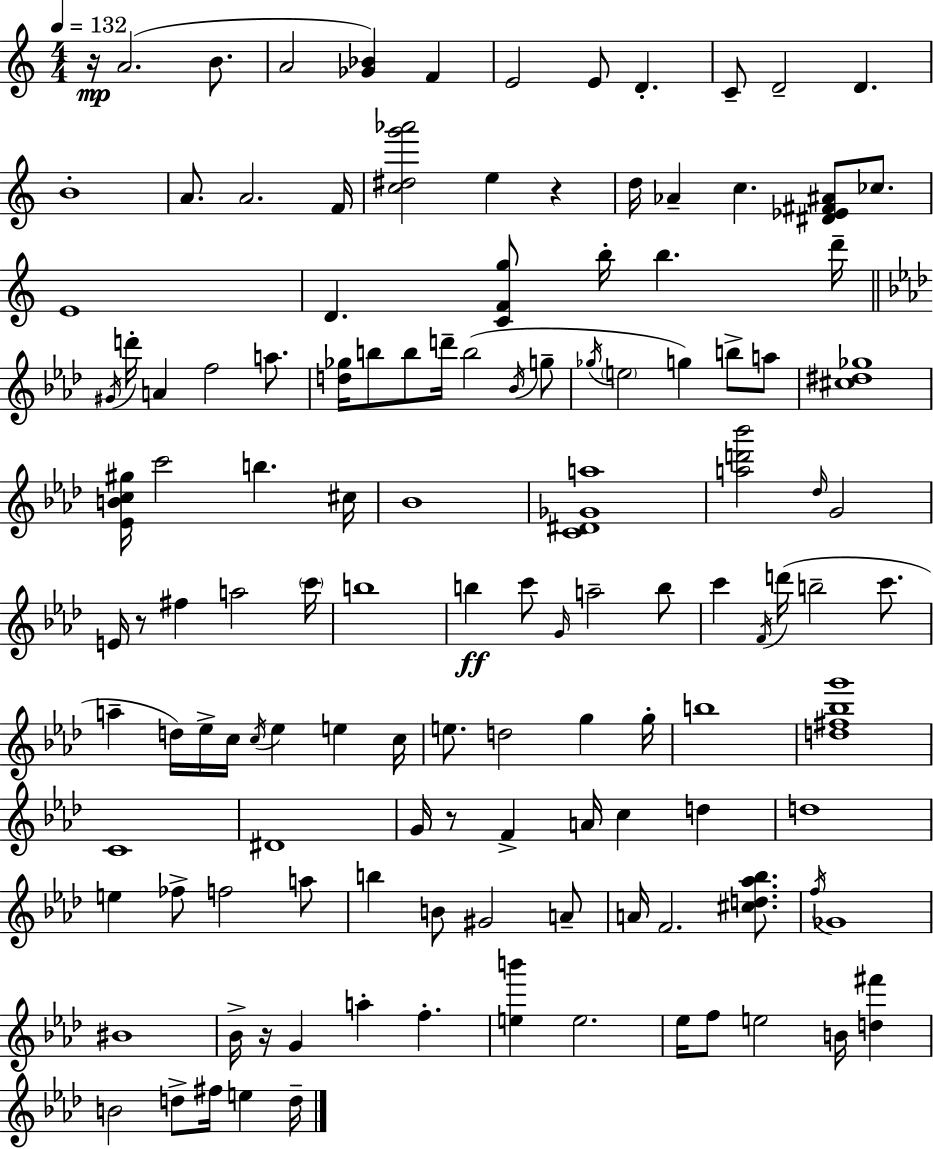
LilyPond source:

{
  \clef treble
  \numericTimeSignature
  \time 4/4
  \key c \major
  \tempo 4 = 132
  r16\mp a'2.( b'8. | a'2 <ges' bes'>4) f'4 | e'2 e'8 d'4.-. | c'8-- d'2-- d'4. | \break b'1-. | a'8. a'2. f'16 | <c'' dis'' g''' aes'''>2 e''4 r4 | d''16 aes'4-- c''4. <dis' ees' fis' ais'>8 ces''8. | \break e'1 | d'4. <c' f' g''>8 b''16-. b''4. d'''16-- | \bar "||" \break \key aes \major \acciaccatura { gis'16 } d'''16-. a'4 f''2 a''8. | <d'' ges''>16 b''8 b''8 d'''16-- b''2( \acciaccatura { bes'16 } g''8-- | \acciaccatura { ges''16 } \parenthesize e''2 g''4) b''8-> a''8 | <cis'' dis'' ges''>1 | \break <ees' b' c'' gis''>16 c'''2 b''4. cis''16 | bes'1 | <c' dis' ges' a''>1 | <a'' d''' bes'''>2 \grace { des''16 } g'2 | \break e'16 r8 fis''4 a''2 \parenthesize c'''16 | b''1 | b''4\ff c'''8 \grace { g'16 } a''2-- b''8 | c'''4 \acciaccatura { f'16 }( d'''16 b''2-- c'''8. | \break a''4-- d''16) ees''16-> c''16 \acciaccatura { c''16 } ees''4 e''4 c''16 | e''8. d''2 g''4 g''16-. | b''1 | <d'' fis'' bes'' g'''>1 | \break c'1 | dis'1 | g'16 r8 f'4-> a'16 c''4 d''4 | d''1 | \break e''4 fes''8-> f''2 a''8 | b''4 b'8 gis'2 a'8-- | a'16 f'2. <cis'' d'' aes'' bes''>8. | \acciaccatura { f''16 } ges'1 | \break bis'1 | bes'16-> r16 g'4 a''4-. f''4.-. | <e'' b'''>4 e''2. | ees''16 f''8 e''2 b'16 <d'' fis'''>4 | \break b'2 d''8-> fis''16 e''4 d''16-- | \bar "|."
}